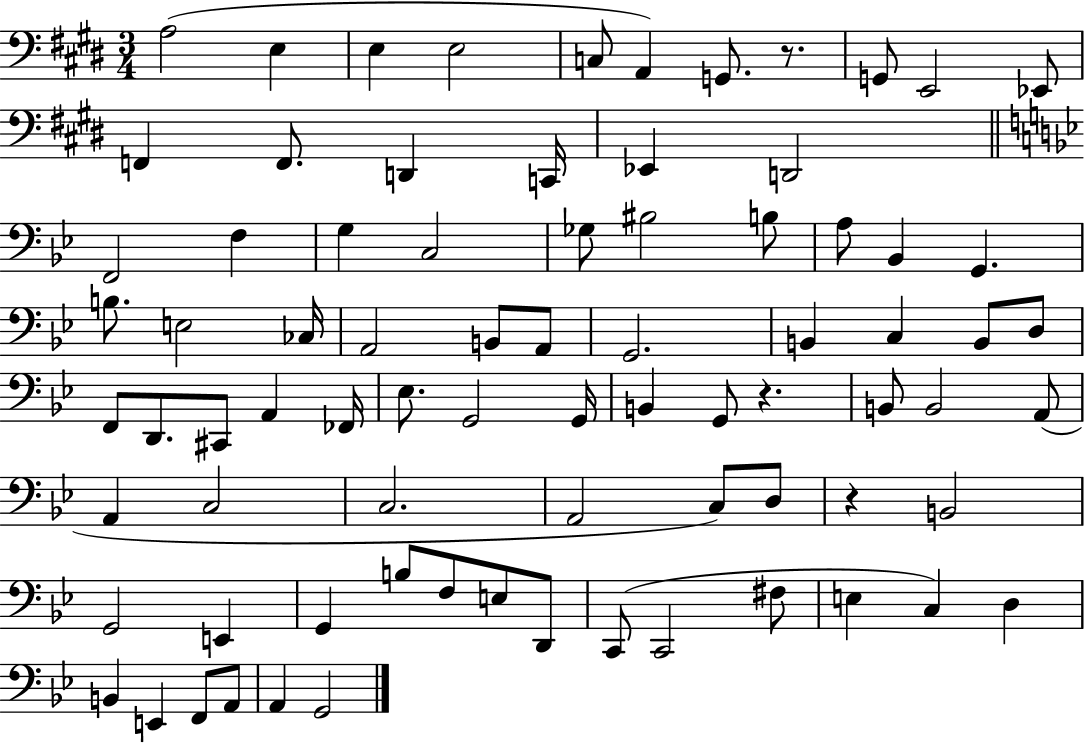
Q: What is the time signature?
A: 3/4